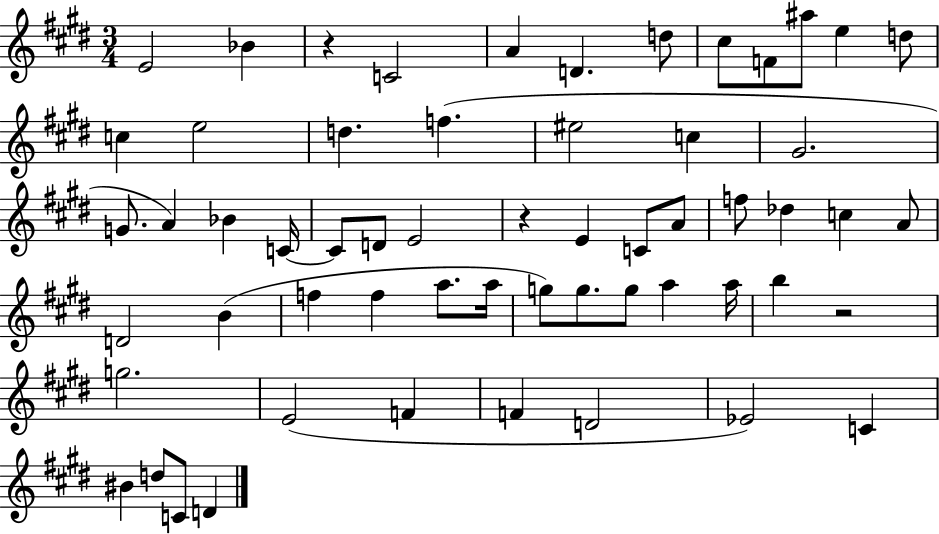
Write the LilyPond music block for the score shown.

{
  \clef treble
  \numericTimeSignature
  \time 3/4
  \key e \major
  e'2 bes'4 | r4 c'2 | a'4 d'4. d''8 | cis''8 f'8 ais''8 e''4 d''8 | \break c''4 e''2 | d''4. f''4.( | eis''2 c''4 | gis'2. | \break g'8. a'4) bes'4 c'16~ | c'8 d'8 e'2 | r4 e'4 c'8 a'8 | f''8 des''4 c''4 a'8 | \break d'2 b'4( | f''4 f''4 a''8. a''16 | g''8) g''8. g''8 a''4 a''16 | b''4 r2 | \break g''2. | e'2( f'4 | f'4 d'2 | ees'2) c'4 | \break bis'4 d''8 c'8 d'4 | \bar "|."
}